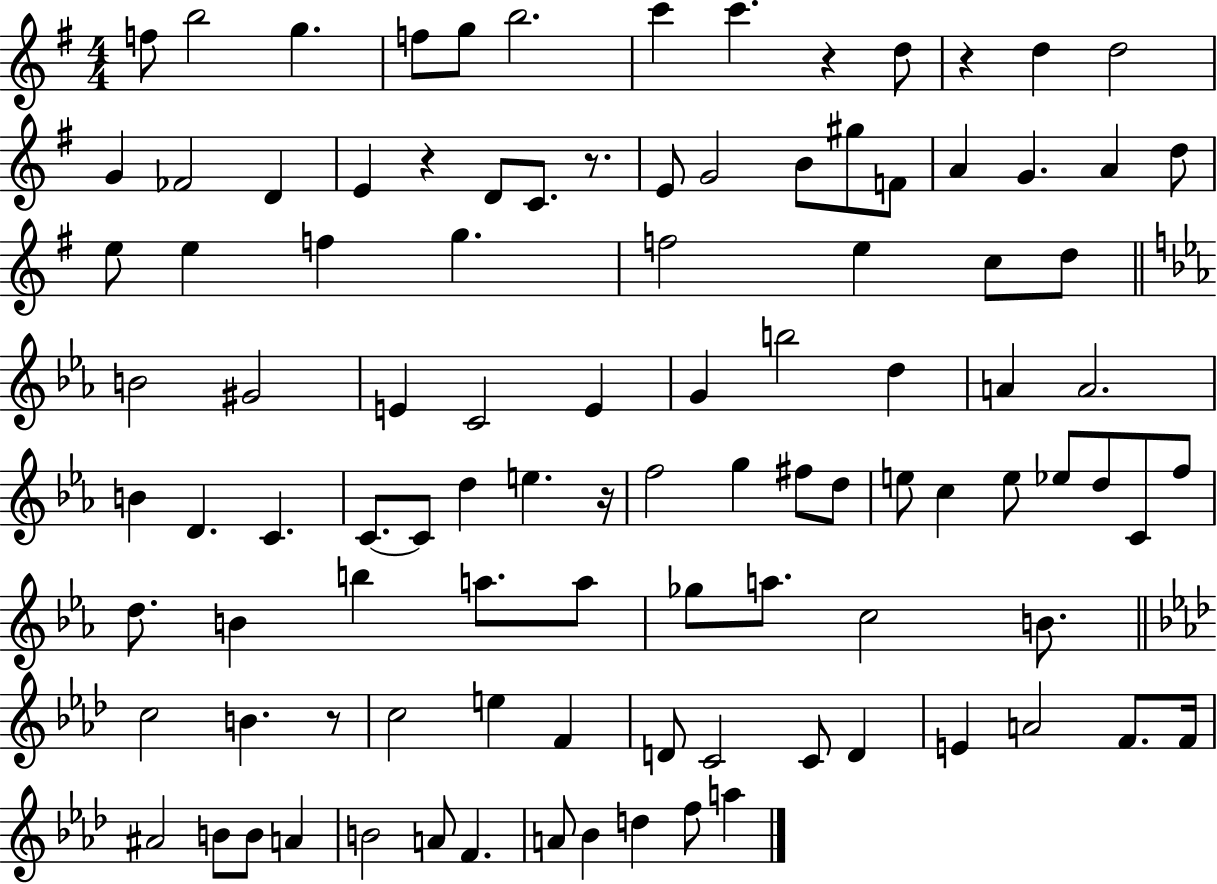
F5/e B5/h G5/q. F5/e G5/e B5/h. C6/q C6/q. R/q D5/e R/q D5/q D5/h G4/q Fb4/h D4/q E4/q R/q D4/e C4/e. R/e. E4/e G4/h B4/e G#5/e F4/e A4/q G4/q. A4/q D5/e E5/e E5/q F5/q G5/q. F5/h E5/q C5/e D5/e B4/h G#4/h E4/q C4/h E4/q G4/q B5/h D5/q A4/q A4/h. B4/q D4/q. C4/q. C4/e. C4/e D5/q E5/q. R/s F5/h G5/q F#5/e D5/e E5/e C5/q E5/e Eb5/e D5/e C4/e F5/e D5/e. B4/q B5/q A5/e. A5/e Gb5/e A5/e. C5/h B4/e. C5/h B4/q. R/e C5/h E5/q F4/q D4/e C4/h C4/e D4/q E4/q A4/h F4/e. F4/s A#4/h B4/e B4/e A4/q B4/h A4/e F4/q. A4/e Bb4/q D5/q F5/e A5/q